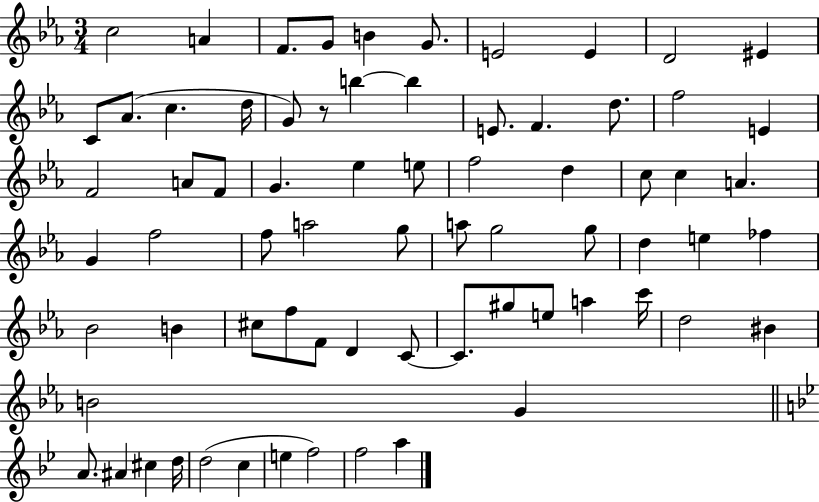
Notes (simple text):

C5/h A4/q F4/e. G4/e B4/q G4/e. E4/h E4/q D4/h E#4/q C4/e Ab4/e. C5/q. D5/s G4/e R/e B5/q B5/q E4/e. F4/q. D5/e. F5/h E4/q F4/h A4/e F4/e G4/q. Eb5/q E5/e F5/h D5/q C5/e C5/q A4/q. G4/q F5/h F5/e A5/h G5/e A5/e G5/h G5/e D5/q E5/q Fb5/q Bb4/h B4/q C#5/e F5/e F4/e D4/q C4/e C4/e. G#5/e E5/e A5/q C6/s D5/h B#4/q B4/h G4/q A4/e. A#4/q C#5/q D5/s D5/h C5/q E5/q F5/h F5/h A5/q